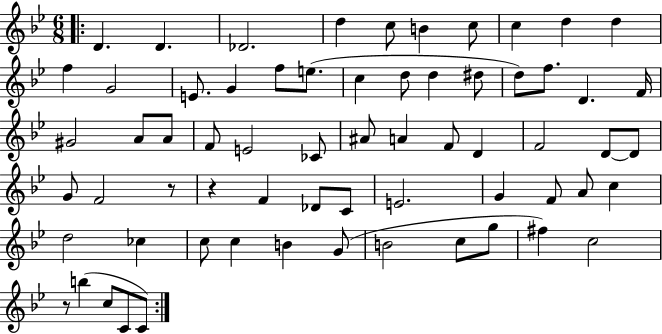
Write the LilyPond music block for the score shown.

{
  \clef treble
  \numericTimeSignature
  \time 6/8
  \key bes \major
  \repeat volta 2 { \bar ".|:" d'4. d'4. | des'2. | d''4 c''8 b'4 c''8 | c''4 d''4 d''4 | \break f''4 g'2 | e'8. g'4 f''8 e''8.( | c''4 d''8 d''4 dis''8 | d''8) f''8. d'4. f'16 | \break gis'2 a'8 a'8 | f'8 e'2 ces'8 | ais'8 a'4 f'8 d'4 | f'2 d'8~ d'8 | \break g'8 f'2 r8 | r4 f'4 des'8 c'8 | e'2. | g'4 f'8 a'8 c''4 | \break d''2 ces''4 | c''8 c''4 b'4 g'8( | b'2 c''8 g''8 | fis''4) c''2 | \break r8 b''4( c''8 c'8 c'8) | }
}